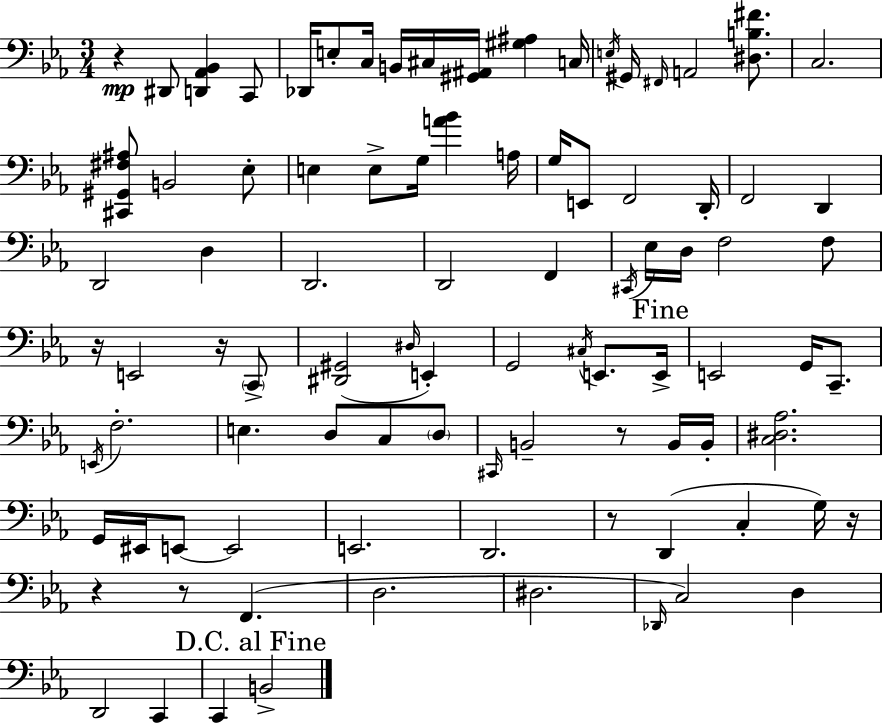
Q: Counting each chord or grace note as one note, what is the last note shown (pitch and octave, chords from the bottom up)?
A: B2